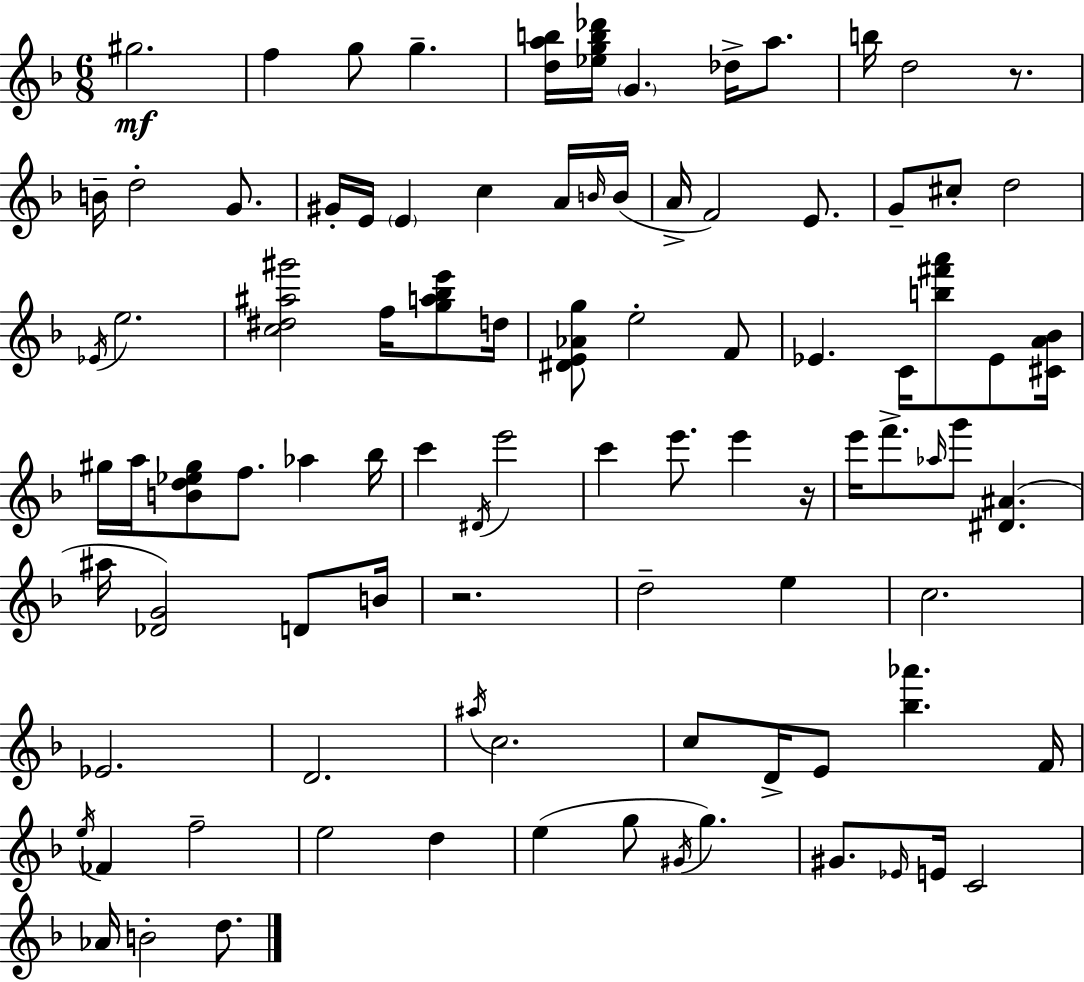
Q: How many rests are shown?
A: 3